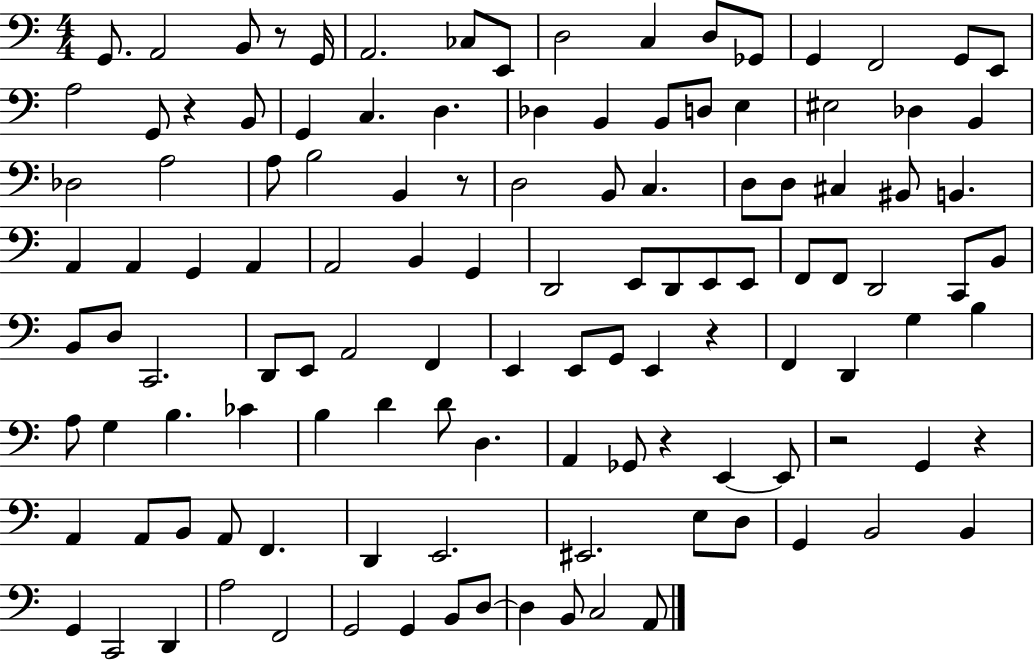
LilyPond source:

{
  \clef bass
  \numericTimeSignature
  \time 4/4
  \key c \major
  g,8. a,2 b,8 r8 g,16 | a,2. ces8 e,8 | d2 c4 d8 ges,8 | g,4 f,2 g,8 e,8 | \break a2 g,8 r4 b,8 | g,4 c4. d4. | des4 b,4 b,8 d8 e4 | eis2 des4 b,4 | \break des2 a2 | a8 b2 b,4 r8 | d2 b,8 c4. | d8 d8 cis4 bis,8 b,4. | \break a,4 a,4 g,4 a,4 | a,2 b,4 g,4 | d,2 e,8 d,8 e,8 e,8 | f,8 f,8 d,2 c,8 b,8 | \break b,8 d8 c,2. | d,8 e,8 a,2 f,4 | e,4 e,8 g,8 e,4 r4 | f,4 d,4 g4 b4 | \break a8 g4 b4. ces'4 | b4 d'4 d'8 d4. | a,4 ges,8 r4 e,4~ e,8 | r2 g,4 r4 | \break a,4 a,8 b,8 a,8 f,4. | d,4 e,2. | eis,2. e8 d8 | g,4 b,2 b,4 | \break g,4 c,2 d,4 | a2 f,2 | g,2 g,4 b,8 d8~ | d4 b,8 c2 a,8 | \break \bar "|."
}